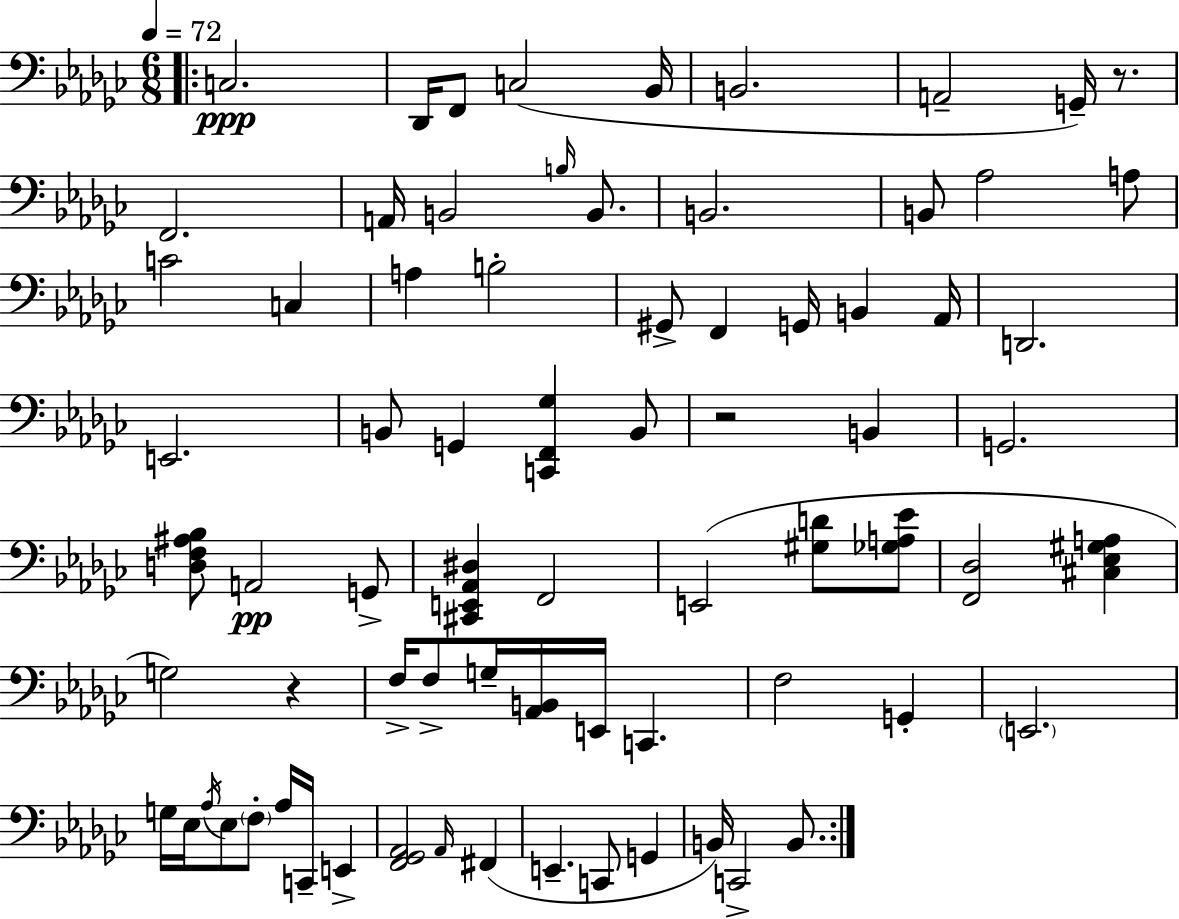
C3/h. Db2/s F2/e C3/h Bb2/s B2/h. A2/h G2/s R/e. F2/h. A2/s B2/h {B3/s} B2/e. B2/h. B2/e Ab3/h A3/e C4/h C3/q A3/q B3/h G#2/e F2/q G2/s B2/q Ab2/s D2/h. E2/h. B2/e G2/q [C2,F2,Gb3]/q B2/e R/h B2/q G2/h. [D3,F3,A#3,Bb3]/e A2/h G2/e [C#2,E2,Ab2,D#3]/q F2/h E2/h [G#3,D4]/e [Gb3,A3,Eb4]/e [F2,Db3]/h [C#3,Eb3,G#3,A3]/q G3/h R/q F3/s F3/e G3/s [Ab2,B2]/s E2/s C2/q. F3/h G2/q E2/h. G3/s Eb3/s {Ab3/s} Eb3/e F3/e Ab3/s C2/s E2/q [F2,Gb2,Ab2]/h {Ab2/s} F#2/q E2/q. C2/e G2/q B2/s C2/h B2/e.